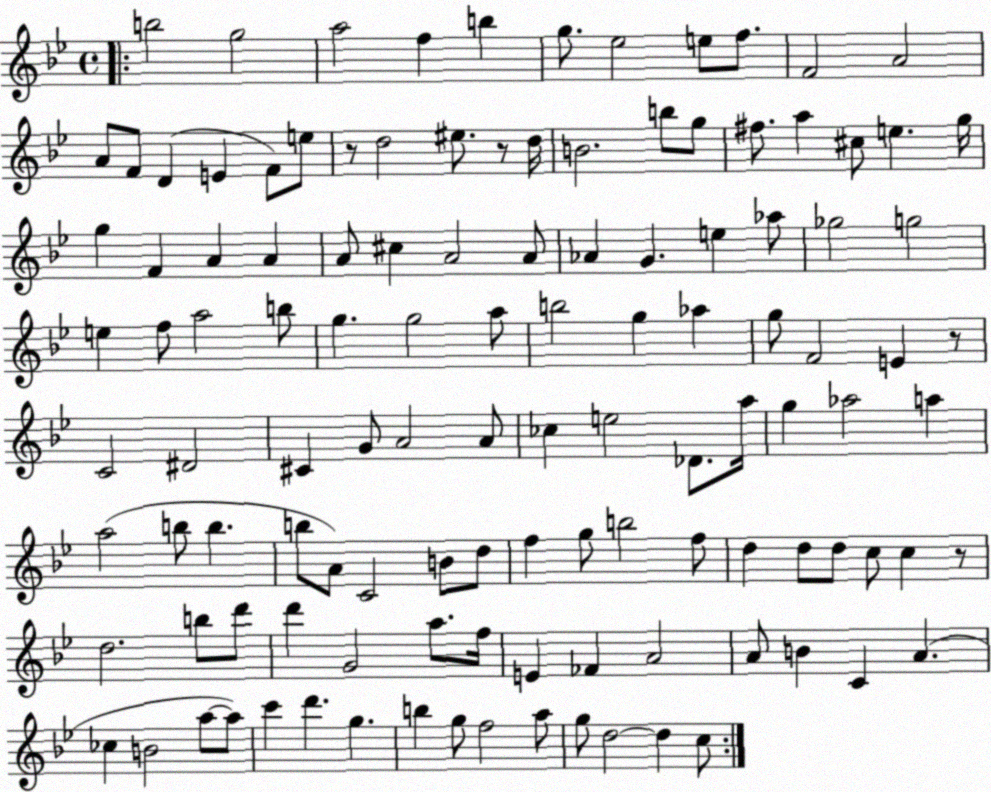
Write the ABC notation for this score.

X:1
T:
M:C
L:1/8
K:Bb
|: =b4 g4 | a4 f2 =b2 | g3/2 e4 =e f3/2 | F4 A4 |
A F (D2 =E2 F) =e | z d4 ^e3/2 z d/2 | =B6 =b g | ^f3/2 a2 ^c =e3 g/2 |
g2 F2 A2 A2 | A ^c2 A4 A | _A2 G3 =e2 _a | _g4 =g4 |
=e2 f a4 =b | g3 g4 a | =b4 g2 _a2 | g F4 =E2 z |
C4 ^D4 | ^C2 G A4 A | _c2 =e4 _D3/2 a/2 | g2 _a4 =a2 |
(a4 =b =b3 | =b A) C4 =B d | f2 g =b4 f | d2 d d c c2 z |
d6 =b d' | d'2 G4 a3/2 f/2 | =E2 _F2 A4 | A =B2 C2 (A3 |
_c2 =B4 a- a) | c'2 d'3 g3 | =b2 g f4 a | g d4- d2 c :|